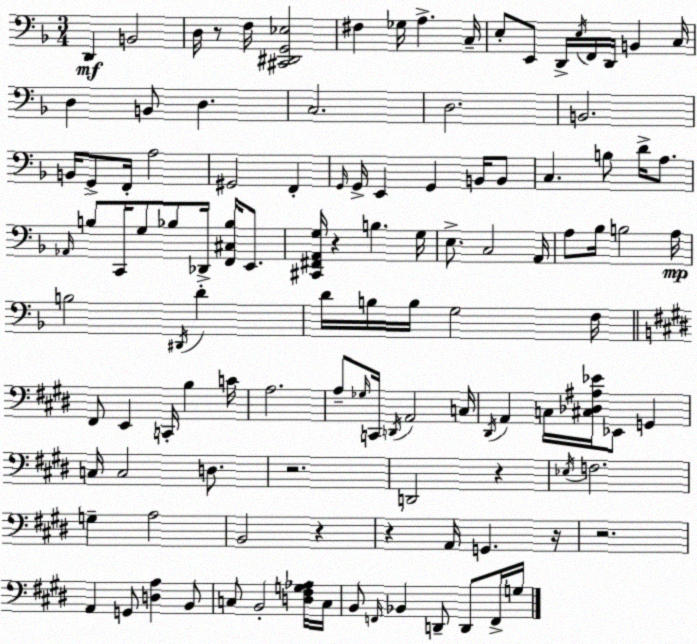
X:1
T:
M:3/4
L:1/8
K:F clef=bass
!mf!D,,2 =B,,4 | D,/2 z F,/2 [^C,,^D,,G,,_E,]4 | ^F,2 _G,/2 !accent!A,3 !tenuto!C,/2 | .E, E,, !accent!D,,/2 {/E,/2} F,,/2 D,,/2 =B,,2 C,/2 |
D,2 =B,, D,3 | C,6 | D,6 | =B,,6 |
=B,,/2 !accent!G,, .F,,/2 A,4 | ^G,,4 .F,,2 | {G,,/2} !accent!G,,/2 E,,2 G,,2 =B,,/2 =B,, | C,3 =B, !accent!D/2 A,3/2 |
{_A,,/2} =B, C,,/2 G, _B, !accent!_D,,/2 [F,,^C,_B,]/2 E,,3/2 | [^C,,^F,,A,,G,]/2 z2 =B,3 G,/2 | !accent!E,3/2 C,4 A,,/2 | A, B,/2 =B,4 !mp!A,/2 |
=B,4 {/^D,,/2} .=D2 | D/2 =B,/2 =B,/2 G,4 F,/2 ||
K:E clef=bass
F,, E,,2 .=C,,/2 B,2 =C/2 | A,6 | !tenuto!A, {_G,/2} =C,,/2 {/=D,,/2} A,,4 =C,/2 | {/D,,/2} A,,2 =C,/2 [^C,_D,^A,_E]/2 _E,, =G,,2 |
=C,/2 =C,4 =D,3/2 | z6 | =D,,4 z2 | {/_E,/2} =F,6 |
!tenuto!=G,2 A,4 | B,,4 z2 | z2 A,,/2 =G,,3 z/2 | z6 |
A,,2 =G,, [=D,A,]2 B,, | =C, .B,,4 [=D,F,=G,_A,]/2 =C,/2 | B,, {=F,,/2} _B,,2 !tenuto!=D,, =D,, !accent!=F,,/2 =G,/2 |]